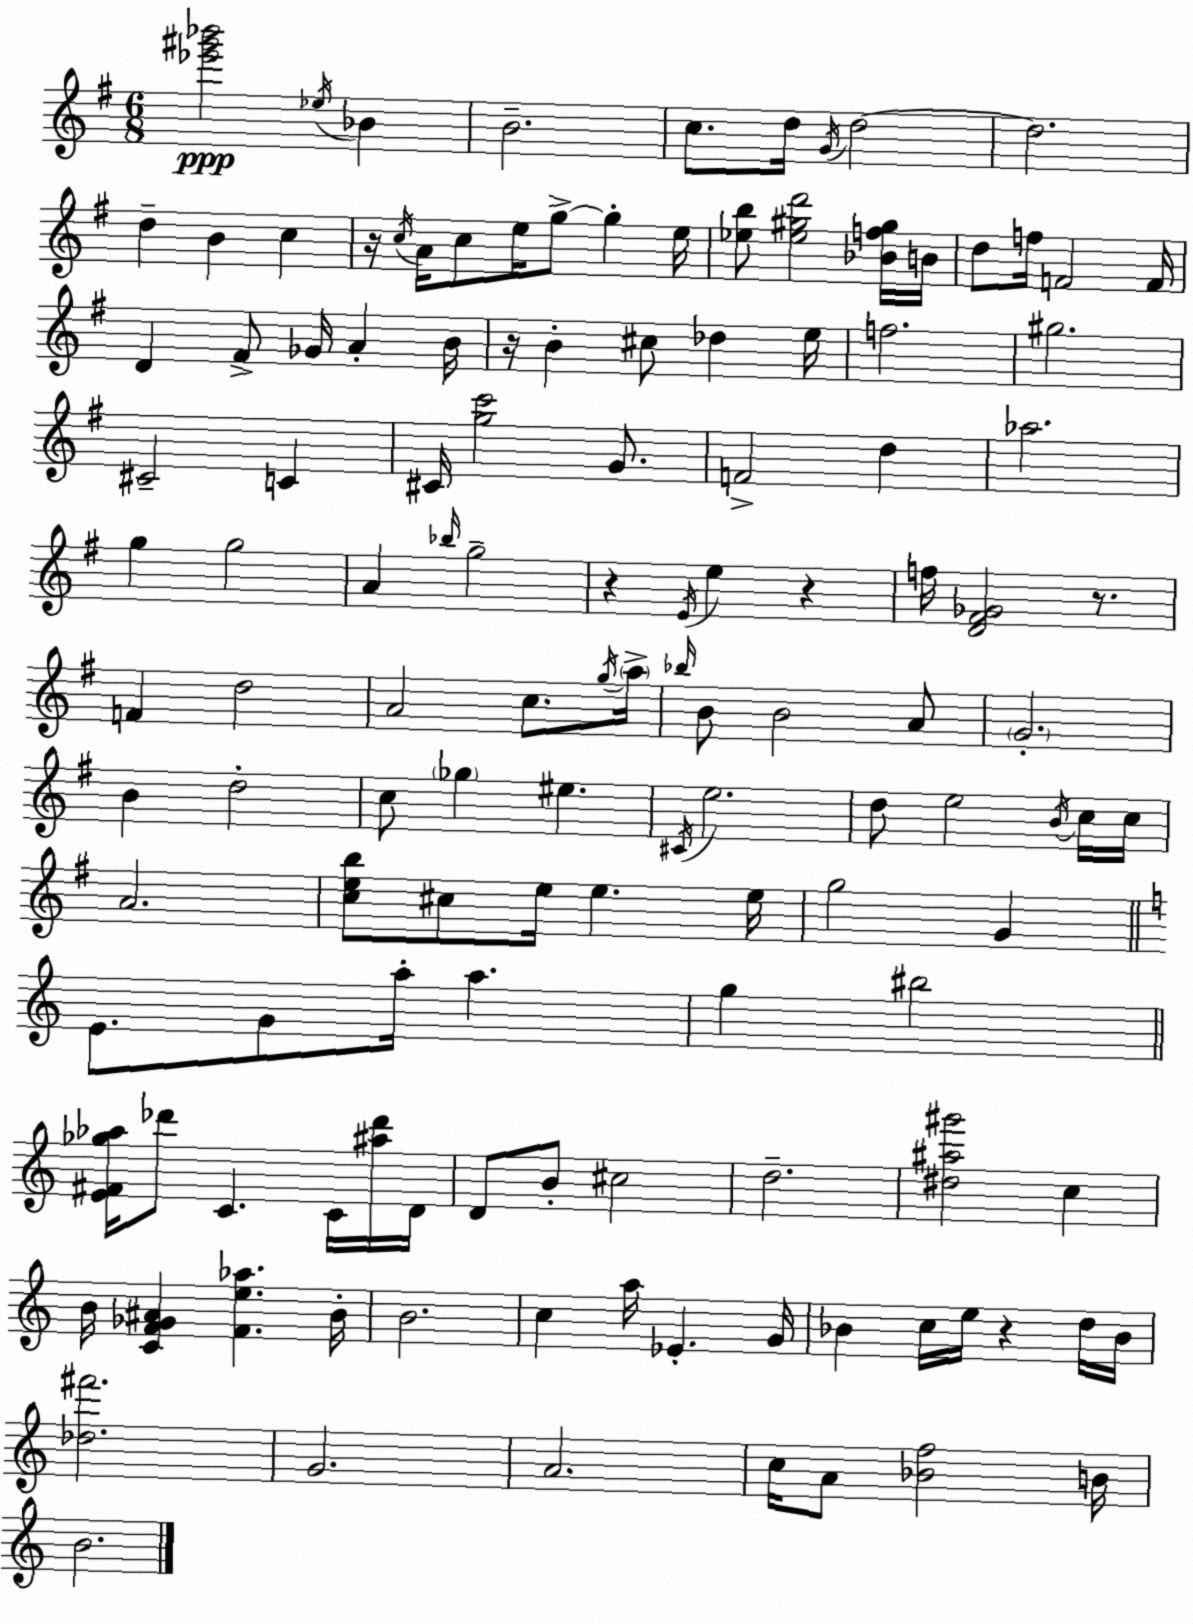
X:1
T:
M:6/8
L:1/8
K:G
!ppp![_e'^g'_b']4 {/_e/2} _B2 | !tenuto!B6 | c3/2 d/2 {/G/2} d4- | d6 |
!tenuto!d2 B2 c2 | z/2 {/c/2} A/2 c e/2 !accent!g- .g2 e/2 | [_eb] [_e^gd']4 [_B=f^g]/2 =B/2 | d =f/2 =F4 =F/2 |
D2 !accent!F _G/2 .A2 B/2 | z/2 .B2 ^c _d2 e/2 | =f6 | ^g6 |
!tenuto!^C4 =C2 | ^C/2 [g=c']4 G3/2 | !accent!=F4 d2 | _a6 |
g2 g4 | A2 {_b/2} !tenuto!g4 | z2 {/E/2} e2 z2 | =f/2 [D^F_G]4 z3/2 |
=F2 d4 | A4 c3/2 {/g/2} !accent!a/2 | {_b/2} =B =B4 A | .G6 |
B2 .d4 | c _g2 ^e3 | {/^C/2} e6 | d e4 {/B/2} c/2 c/2 |
A6 | [ceb] ^c e/2 e3 e/2 | g4 G2 ||
K:C
E3/2 G .a/2 a3 | g2 ^b4 ||
K:C
[E^F_g_a]/2 _d' C3 C/2 [^a_d']/2 =D/2 | D .B ^c4 | !tenuto!d6 | [^d^a^g']4 c2 |
B/2 [CF_G^A]2 [Fe_a]3 .B/2 | B6 | c2 a/2 ._E3 G/2 | _B2 c/2 e/2 z2 d/2 _B/2 |
[_d^f']6 | G6 | A6 | c/2 A [_Bf]4 =B/2 |
B6 |]